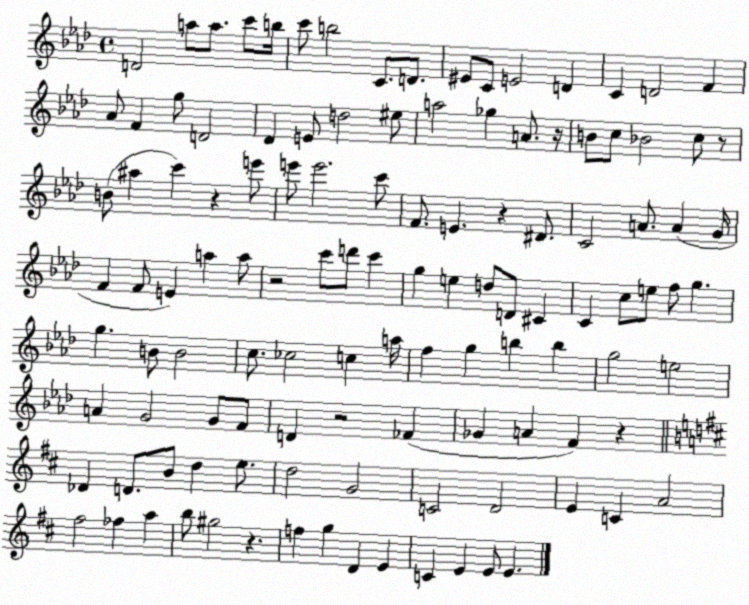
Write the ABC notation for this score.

X:1
T:
M:C
L:1/8
K:Ab
=D4 =a =a3/2 c' =b/2 | c' =b4 C3/2 =D3/2 | ^E C =E4 =D2 | C2 =D4 F2 |
A F2 g =D4 | D2 =E =d4 ^e | =a4 _g2 =A3/2 z/2 | =B c _B4 c z |
(=B ^a2 c'2) z2 =e' | =e' =e'6 c' | F3/2 =E3 z2 ^D3/2 | C4 =A3/2 (=A2 G/2 |
F2 F =E2) =a2 =a | z4 c' =d' c'2 | g2 =e2 =d =D ^C2 | C2 c =e f g3 |
g3 =B =B4 | c3/2 _c4 =c2 =a/2 | f2 g2 =b2 =b2 | g4 =e4 |
=A2 G4 G F | =D2 z4 (_F2 | _G2 =A2 F2) z2 ||
K:D
_D2 =D3/2 B =d2 e3/2 | d4 G4 | =C4 D4 | E2 =C2 A4 |
f4 _f2 a2 | b ^g4 z3 | =f2 g2 D2 E2 | =C2 E2 E E3 |]